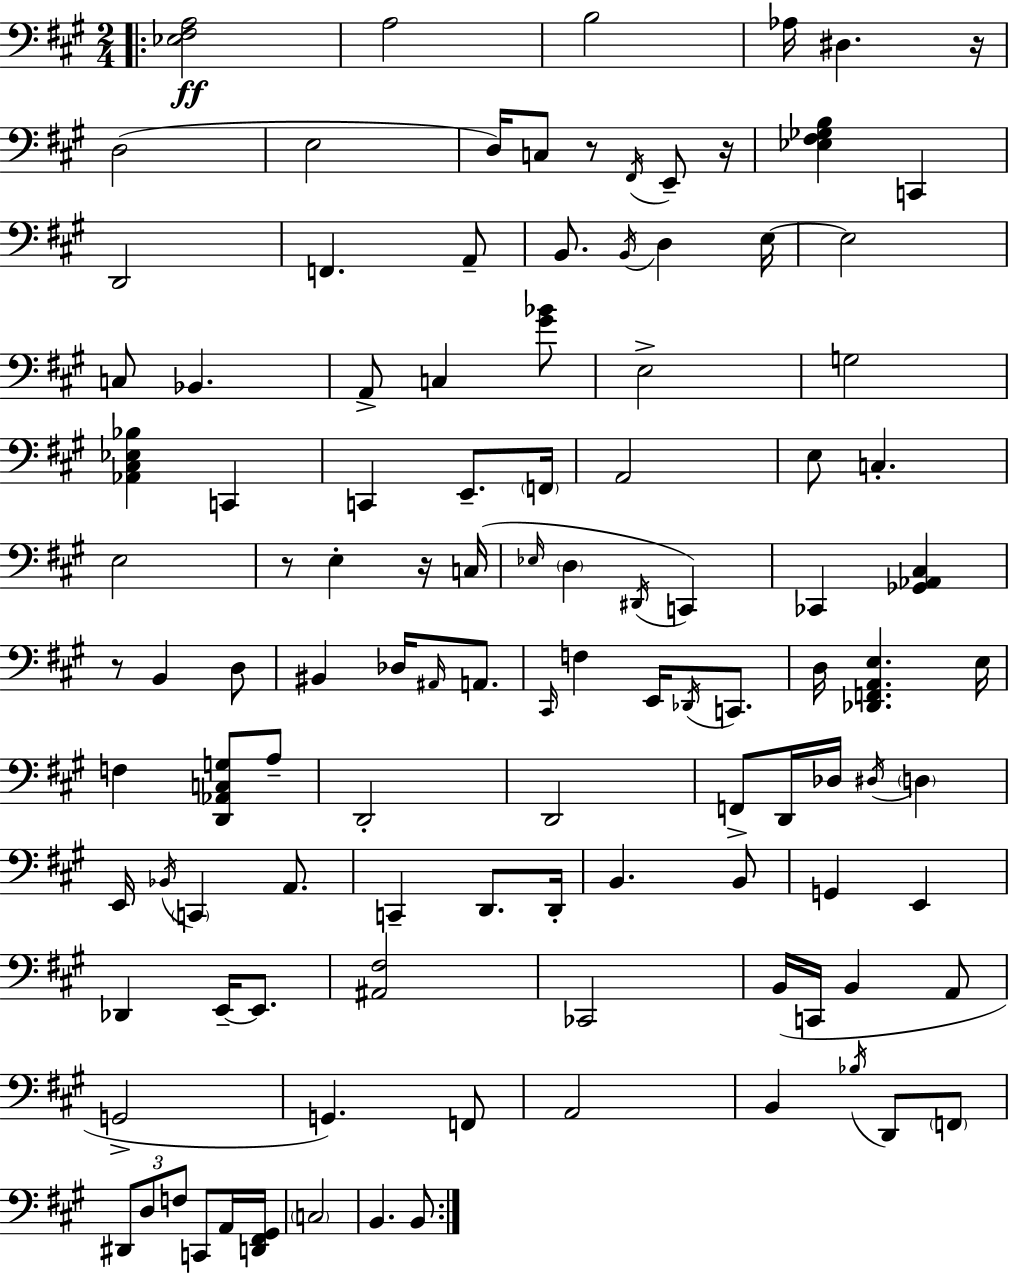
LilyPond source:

{
  \clef bass
  \numericTimeSignature
  \time 2/4
  \key a \major
  \repeat volta 2 { \bar ".|:" <ees fis a>2\ff | a2 | b2 | aes16 dis4. r16 | \break d2( | e2 | d16) c8 r8 \acciaccatura { fis,16 } e,8-- r16 | <ees fis ges b>4 c,4 | \break d,2 | f,4. a,8-- | b,8. \acciaccatura { b,16 } d4 e16~ | e2 | \break c8 bes,4. | a,8-> c4 <gis' bes'>8 | e2-> | g2 | \break <aes, cis ees bes>4 c,4 | c,4 e,8.-- \parenthesize f,16 | a,2 | e8 c4.-. | \break e2 | r8 e4-. r16 c16( | \grace { ees16 } \parenthesize d4 \acciaccatura { dis,16 }) c,4 | ces,4 <ges, aes, cis>4 | \break r8 b,4 d8 | bis,4 des16 \grace { ais,16 } a,8. | \grace { cis,16 } f4 e,16 \acciaccatura { des,16 } c,8. | d16 <des, f, a, e>4. e16 | \break f4 <d, aes, c g>8 a8-- | d,2-. | d,2 | f,8-> d,16 des16 \acciaccatura { dis16 } \parenthesize d4 | \break e,16 \acciaccatura { bes,16 } \parenthesize c,4 a,8. | c,4-- d,8. d,16-. | b,4. b,8 | g,4 e,4 | \break des,4 e,16--~ e,8. | <ais, fis>2 | ces,2 | b,16( c,16 b,4 a,8 | \break g,2-> | g,4.) f,8 | a,2 | b,4 \acciaccatura { bes16 } d,8 \parenthesize f,8 | \break \tuplet 3/2 { dis,8 d8 f8 } c,8 a,16 <d, fis, gis,>16 | \parenthesize c2 | b,4. b,8 | }
}